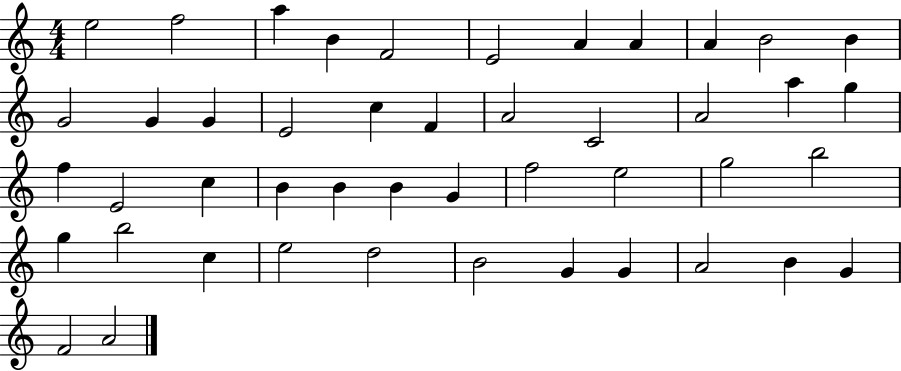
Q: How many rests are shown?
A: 0